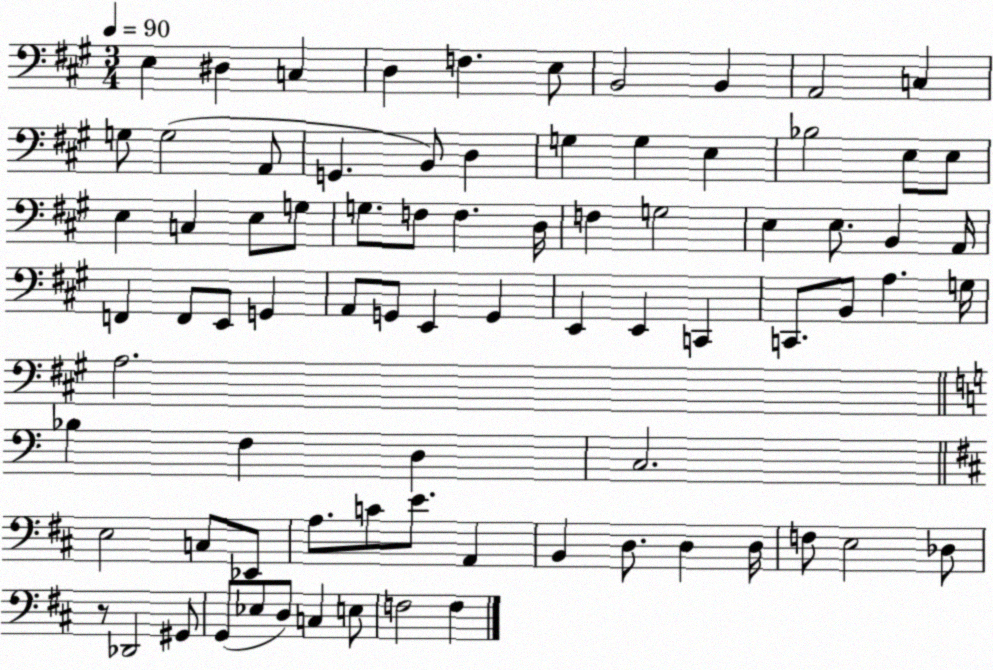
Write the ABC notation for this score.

X:1
T:
M:3/4
L:1/8
Q:1/4=90
K:A clef=bass
E,2 ^D,2 =C,2 | D,2 =F,3 E, | B,,4 B,,2 | A,,4 =C,2 |
=G, (=G,4 A,, | =G,,3 B,,) D,2 | =G,2 =G,2 E,2 | _B,4 E, E, |
E,2 =C,2 E, =G, | =G,3/2 =F, =F,3 D,/2 | =F,2 =G,4 | E,2 E,3/2 B,,2 A,,/2 |
=F,,2 =F,, E,, =G,,2 | A,, =G,, E,,2 =G,,2 | E,,2 E,,2 =C,,2 | =C,,3/2 B,, A,3 =G,/2 |
A,6 ||
K:Am clef=bass
_B,2 F,2 D,2 | C,6 ||
K:D clef=bass
E,4 =C, _E,, | A,3/2 =C E3/2 A,,2 | B,,2 D,3/2 D,2 D,/2 | =F, E,4 _D, |
z _D,,4 ^G,, | (G,, _E, D,) =C,2 =E, | =F,4 =F,2 |]